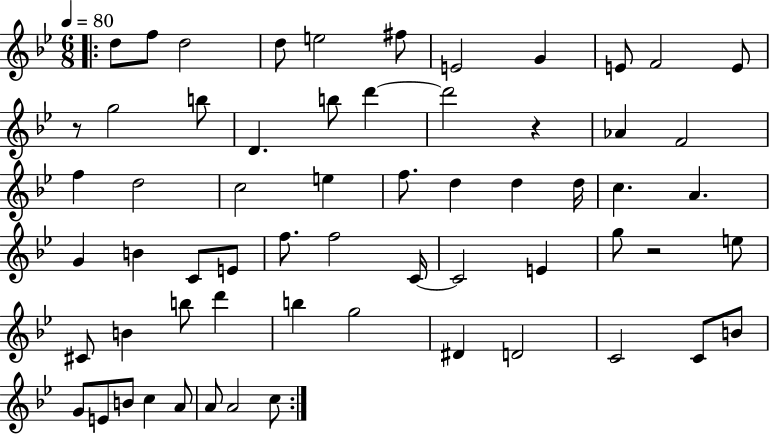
X:1
T:
M:6/8
L:1/8
Q:1/4=80
K:Bb
|: d f d4 | d =e4 ^f | =E4 G2 | =E F4 =E |
z g4 =b | D3 =b d'2- | d'4 z2 | _A2 F4 |
f2 d4 | c4 =e2 | f3/2 d2 d2 d/2 | c3 A3 |
G2 =B2 C =E | f3/2 f4 C/2- | C4 =E2 | g z4 =e |
^C =B2 =b d'2 | =b2 g4 | ^D2 =D4 | C4 C =B |
G =E =B c2 A | A A4 c :|